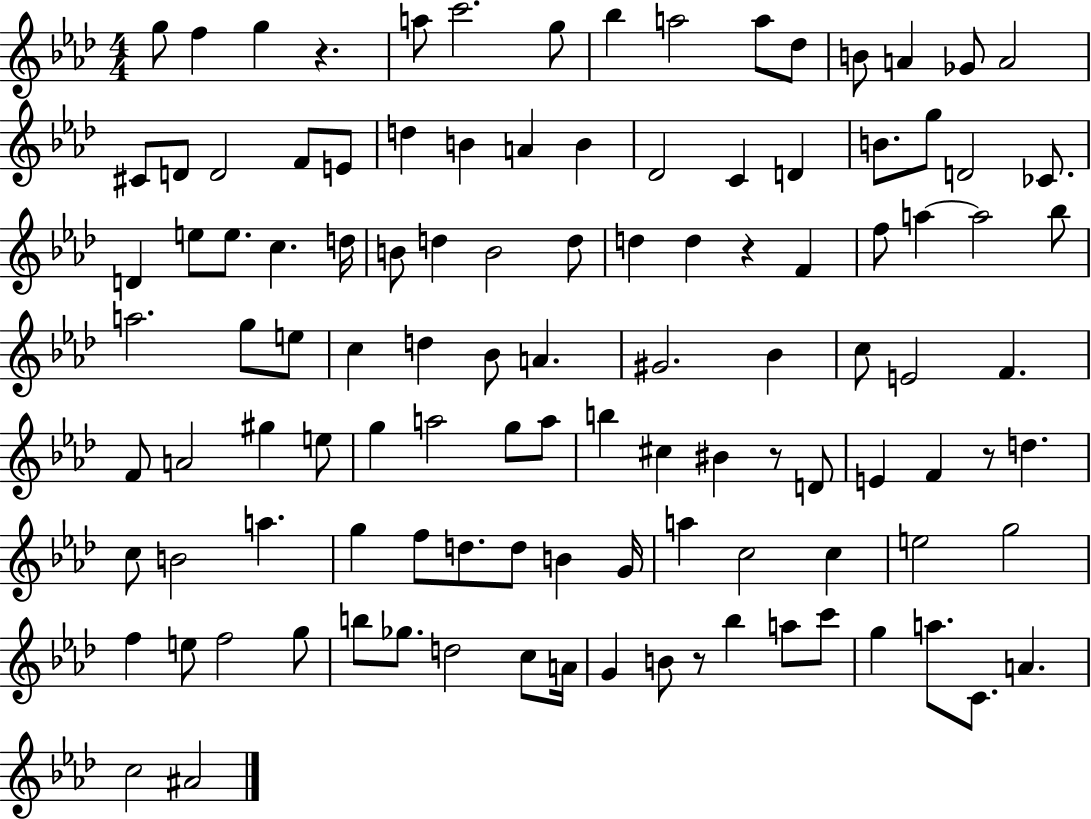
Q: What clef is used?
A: treble